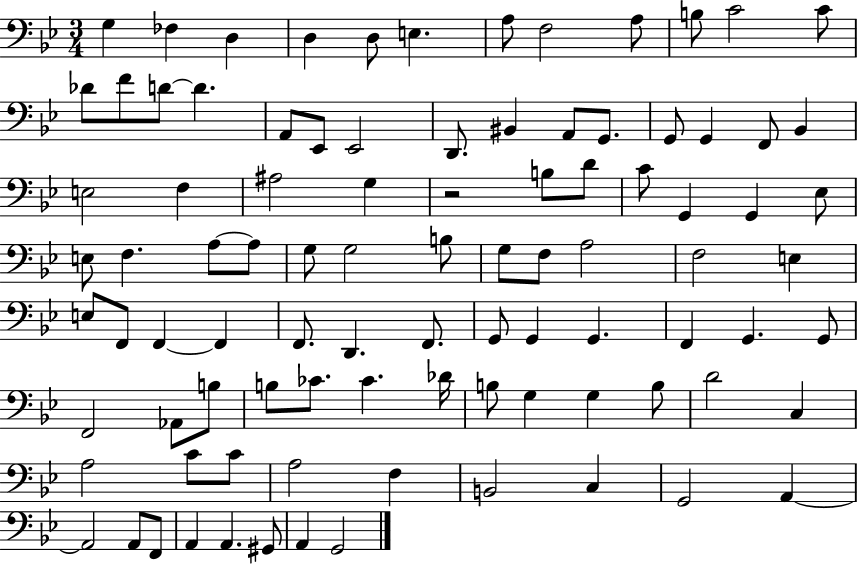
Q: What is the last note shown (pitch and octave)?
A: G2